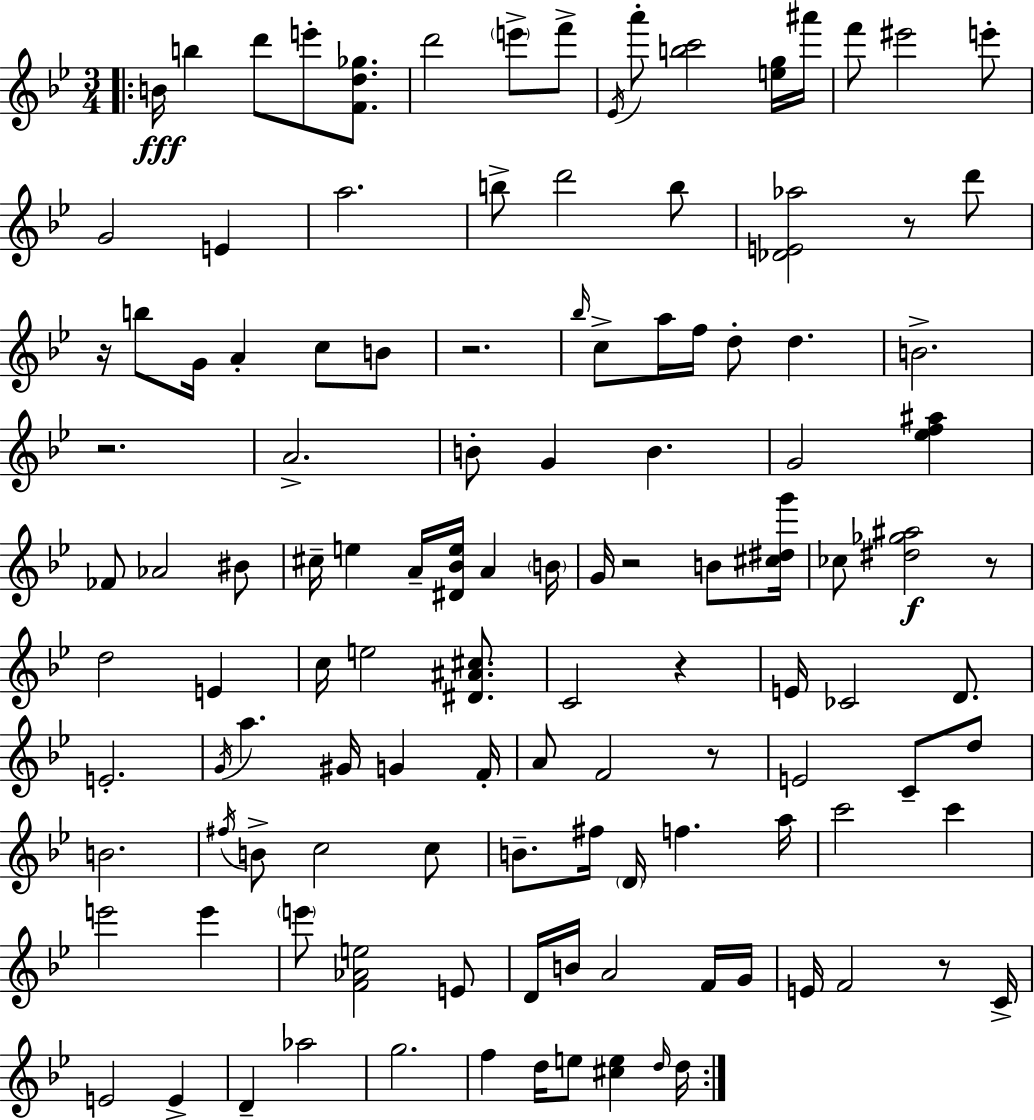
{
  \clef treble
  \numericTimeSignature
  \time 3/4
  \key bes \major
  \repeat volta 2 { \bar ".|:" b'16\fff b''4 d'''8 e'''8-. <f' d'' ges''>8. | d'''2 \parenthesize e'''8-> f'''8-> | \acciaccatura { ees'16 } a'''8-. <b'' c'''>2 <e'' g''>16 ais'''16 | f'''8 eis'''2 e'''8-. | \break g'2 e'4 | a''2. | b''8-> d'''2 b''8 | <des' e' aes''>2 r8 d'''8 | \break r16 b''8 g'16 a'4-. c''8 b'8 | r2. | \grace { bes''16 } c''8-> a''16 f''16 d''8-. d''4. | b'2.-> | \break r2. | a'2.-> | b'8-. g'4 b'4. | g'2 <ees'' f'' ais''>4 | \break fes'8 aes'2 bis'8 | cis''16-- e''4 a'16-- <dis' bes' e''>16 a'4 \parenthesize b'16 | g'16 r2 b'8 <cis'' dis'' g'''>16 | ces''8 <dis'' ges'' ais''>2\f r8 | \break d''2 e'4 | c''16 e''2 <dis' ais' cis''>8. | c'2 r4 | e'16 ces'2 d'8. | \break e'2.-. | \acciaccatura { g'16 } a''4. gis'16 g'4 f'16-. | a'8 f'2 r8 | e'2 c'8-- d''8 | \break b'2. | \acciaccatura { fis''16 } b'8-> c''2 c''8 | b'8.-- fis''16 \parenthesize d'16 f''4. a''16 | c'''2 c'''4 | \break e'''2 e'''4 | \parenthesize e'''8 <f' aes' e''>2 e'8 | d'16 b'16 a'2 f'16 g'16 | e'16 f'2 r8 c'16-> | \break e'2 e'4-> | d'4-- aes''2 | g''2. | f''4 d''16 e''8 <cis'' e''>4 \grace { d''16 } d''16 | \break }
}